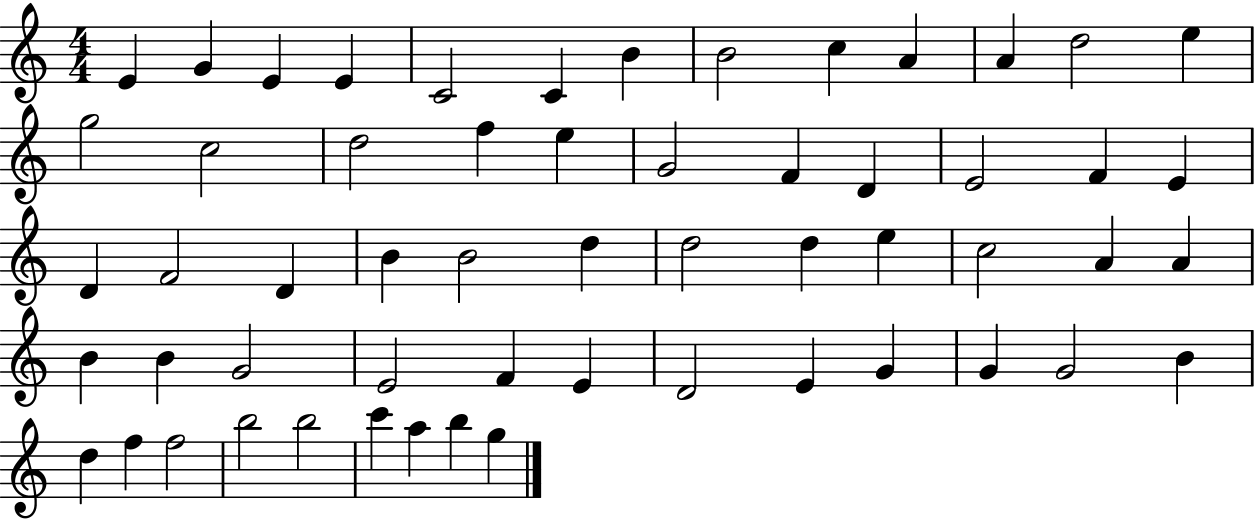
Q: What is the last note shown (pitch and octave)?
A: G5